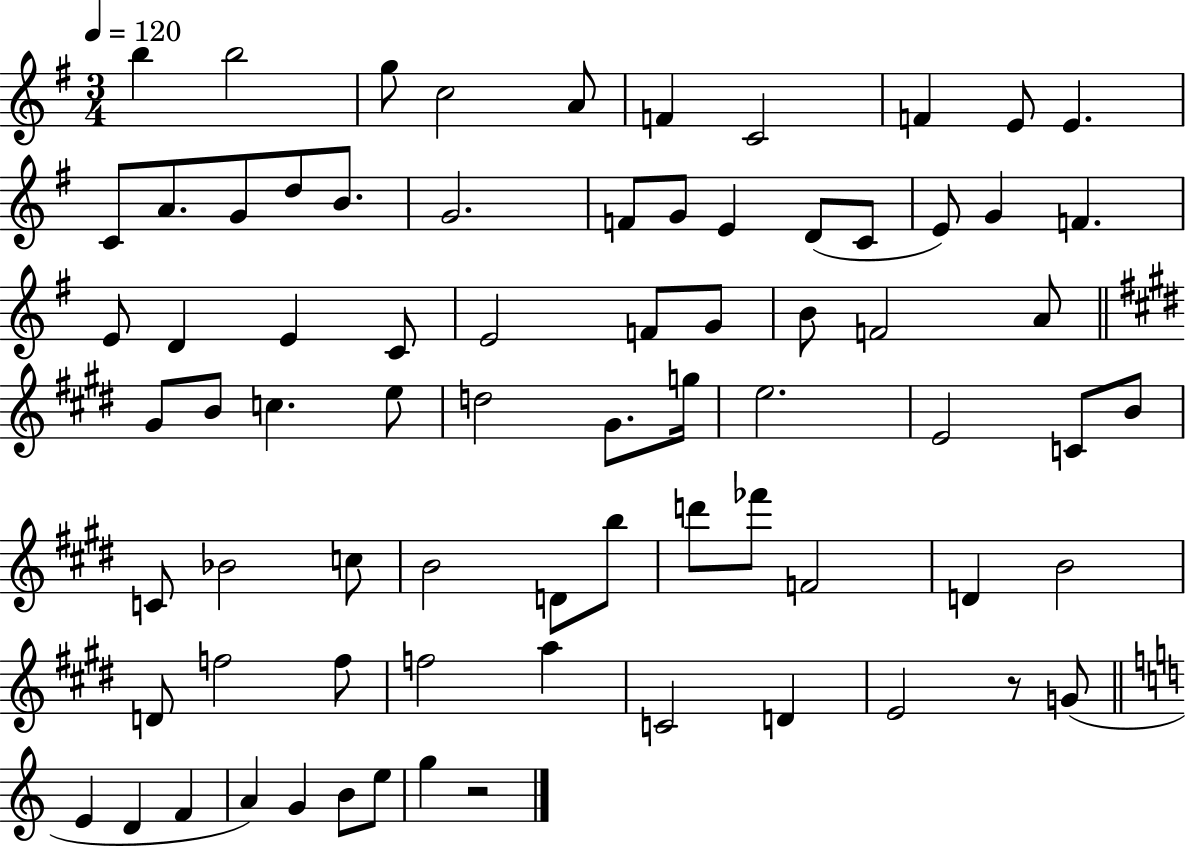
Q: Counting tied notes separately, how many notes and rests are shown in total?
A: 75